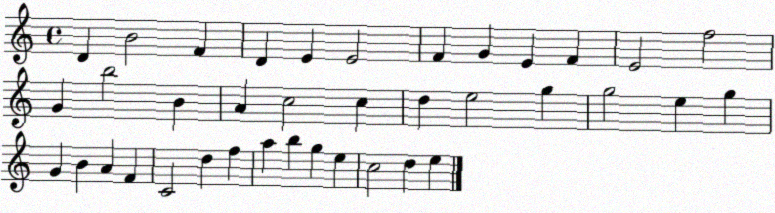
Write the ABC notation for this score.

X:1
T:
M:C
L:1/8
K:C
D2 B4 F2 | D2 E2 E4 | F2 G2 E2 F2 | E4 f4 |
G2 b4 B2 | A2 c4 c2 | d2 e4 g2 | g4 e2 g2 |
G2 B2 A2 F2 | C4 d2 f2 | a2 b2 g2 e2 | c4 d2 e2 |]